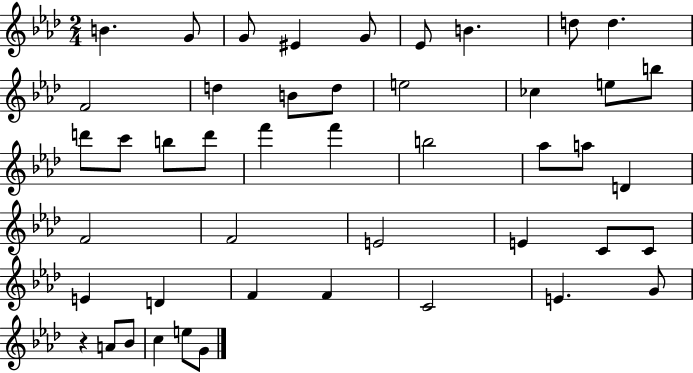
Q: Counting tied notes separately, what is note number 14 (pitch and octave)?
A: E5